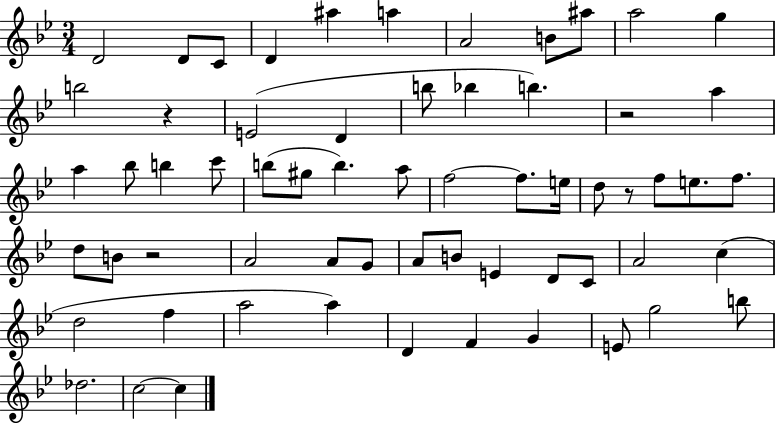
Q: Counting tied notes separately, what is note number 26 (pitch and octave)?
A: A5